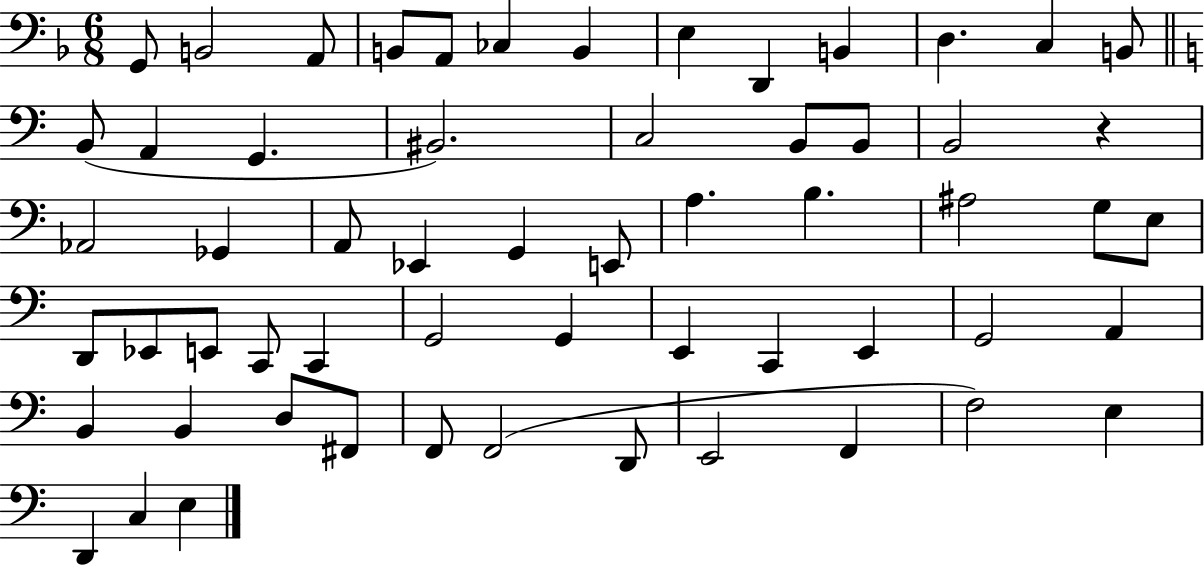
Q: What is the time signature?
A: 6/8